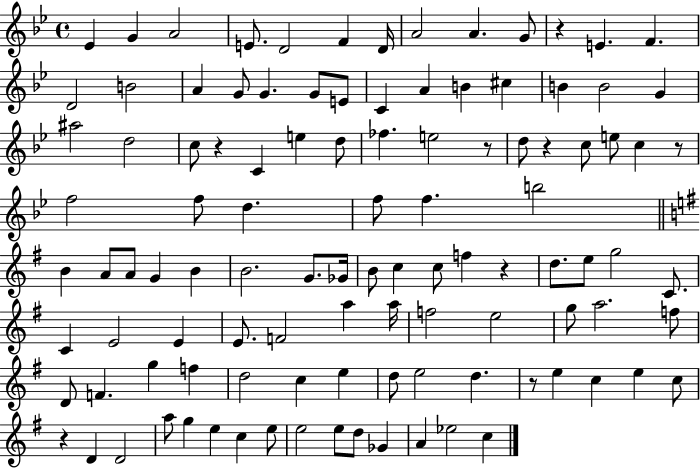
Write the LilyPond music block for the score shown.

{
  \clef treble
  \time 4/4
  \defaultTimeSignature
  \key bes \major
  ees'4 g'4 a'2 | e'8. d'2 f'4 d'16 | a'2 a'4. g'8 | r4 e'4. f'4. | \break d'2 b'2 | a'4 g'8 g'4. g'8 e'8 | c'4 a'4 b'4 cis''4 | b'4 b'2 g'4 | \break ais''2 d''2 | c''8 r4 c'4 e''4 d''8 | fes''4. e''2 r8 | d''8 r4 c''8 e''8 c''4 r8 | \break f''2 f''8 d''4. | f''8 f''4. b''2 | \bar "||" \break \key g \major b'4 a'8 a'8 g'4 b'4 | b'2. g'8. ges'16 | b'8 c''4 c''8 f''4 r4 | d''8. e''8 g''2 c'8. | \break c'4 e'2 e'4 | e'8. f'2 a''4 a''16 | f''2 e''2 | g''8 a''2. f''8 | \break d'8 f'4. g''4 f''4 | d''2 c''4 e''4 | d''8 e''2 d''4. | r8 e''4 c''4 e''4 c''8 | \break r4 d'4 d'2 | a''8 g''4 e''4 c''4 e''8 | e''2 e''8 d''8 ges'4 | a'4 ees''2 c''4 | \break \bar "|."
}